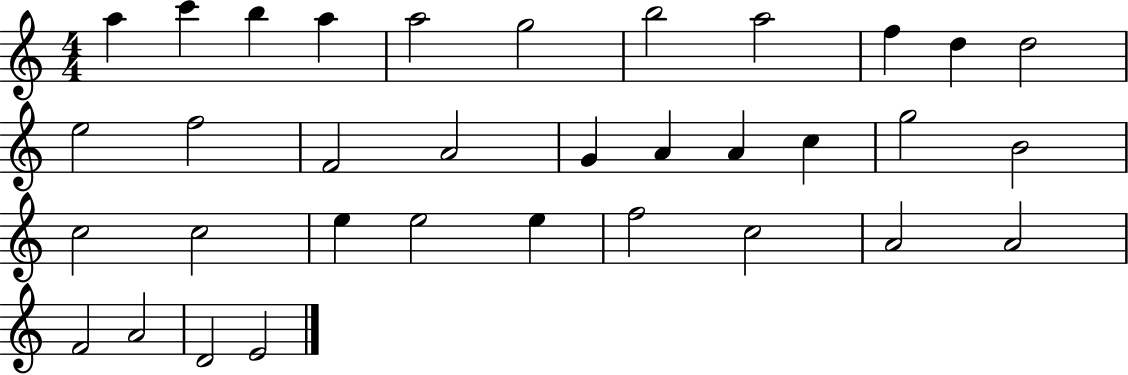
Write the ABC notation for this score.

X:1
T:
M:4/4
L:1/8
K:C
a2 c'2 b2 a2 | a4 g4 | b4 a4 | f2 d2 d4 |
e4 f4 | F4 A4 | G2 A2 A2 c2 | g4 B4 |
c4 c4 | e2 e4 e2 | f4 c4 | A4 A4 |
F4 A4 | D4 E4 |]